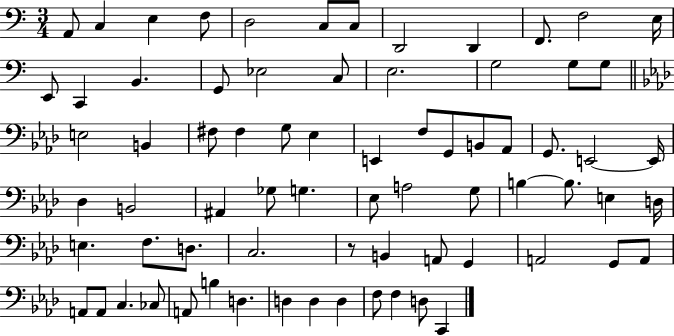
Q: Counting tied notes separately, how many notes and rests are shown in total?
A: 73